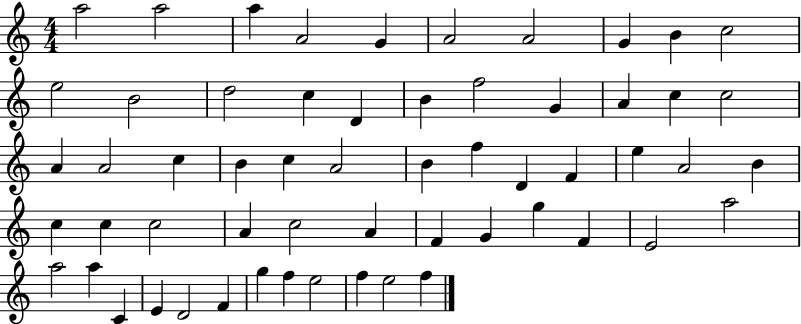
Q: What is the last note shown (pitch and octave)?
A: F5